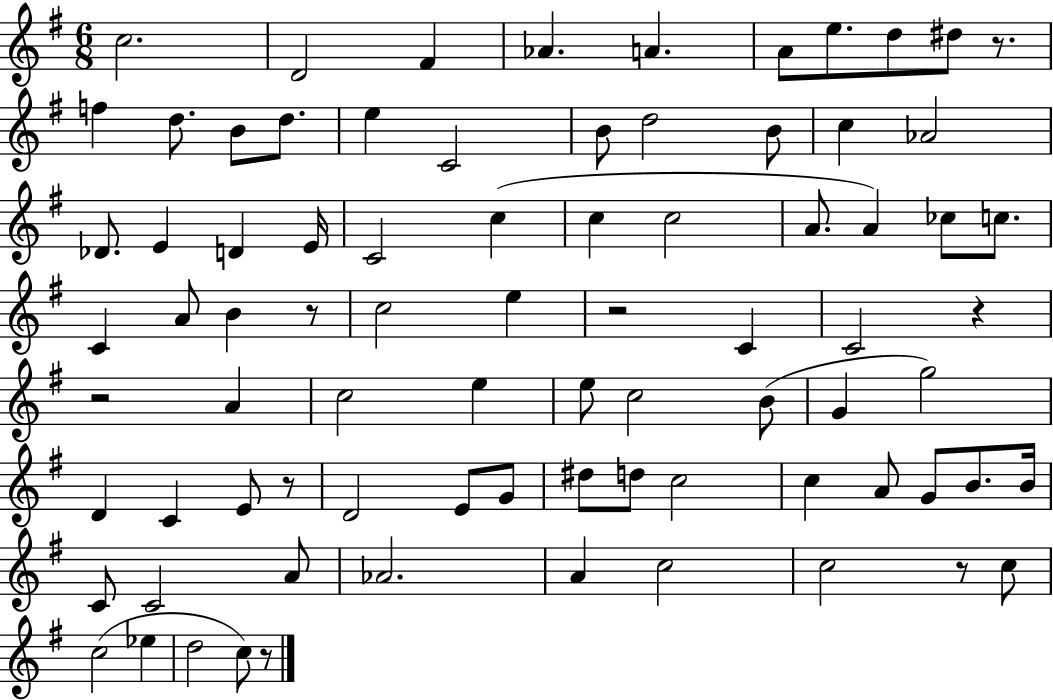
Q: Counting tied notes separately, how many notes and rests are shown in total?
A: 81